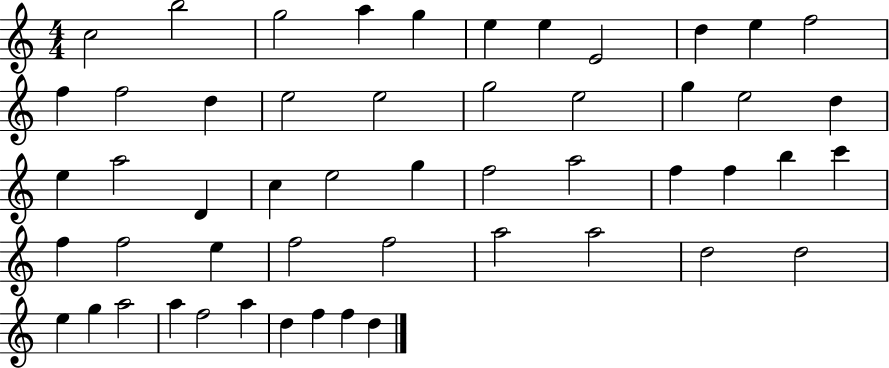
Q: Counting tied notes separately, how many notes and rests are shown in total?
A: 52